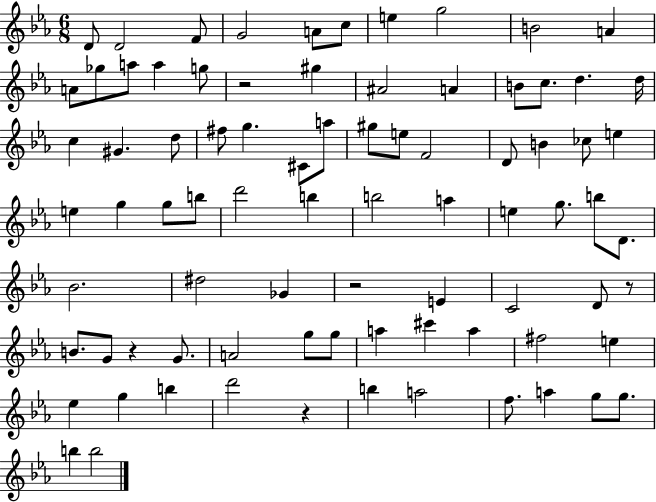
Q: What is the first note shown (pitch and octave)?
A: D4